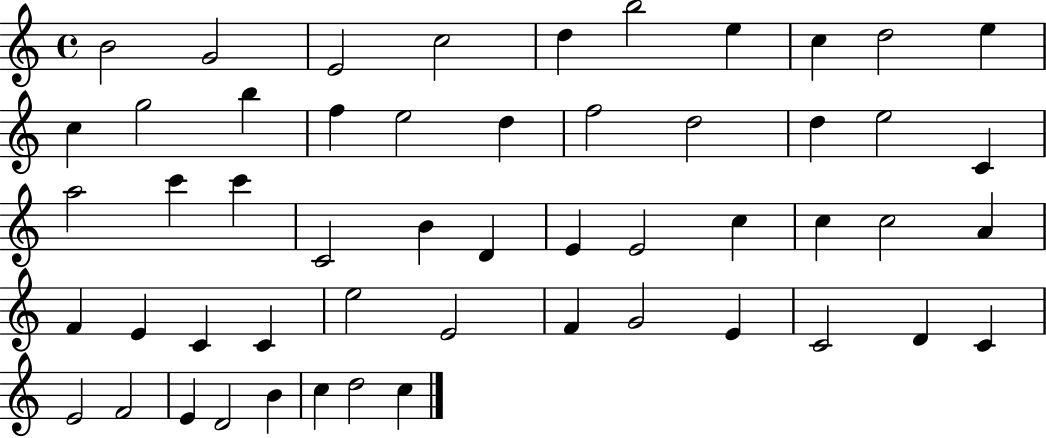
B4/h G4/h E4/h C5/h D5/q B5/h E5/q C5/q D5/h E5/q C5/q G5/h B5/q F5/q E5/h D5/q F5/h D5/h D5/q E5/h C4/q A5/h C6/q C6/q C4/h B4/q D4/q E4/q E4/h C5/q C5/q C5/h A4/q F4/q E4/q C4/q C4/q E5/h E4/h F4/q G4/h E4/q C4/h D4/q C4/q E4/h F4/h E4/q D4/h B4/q C5/q D5/h C5/q